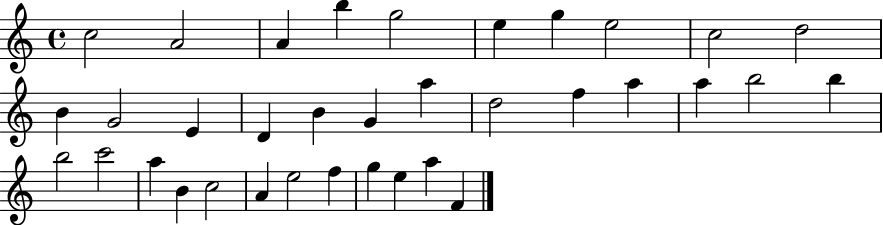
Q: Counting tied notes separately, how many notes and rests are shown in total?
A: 35